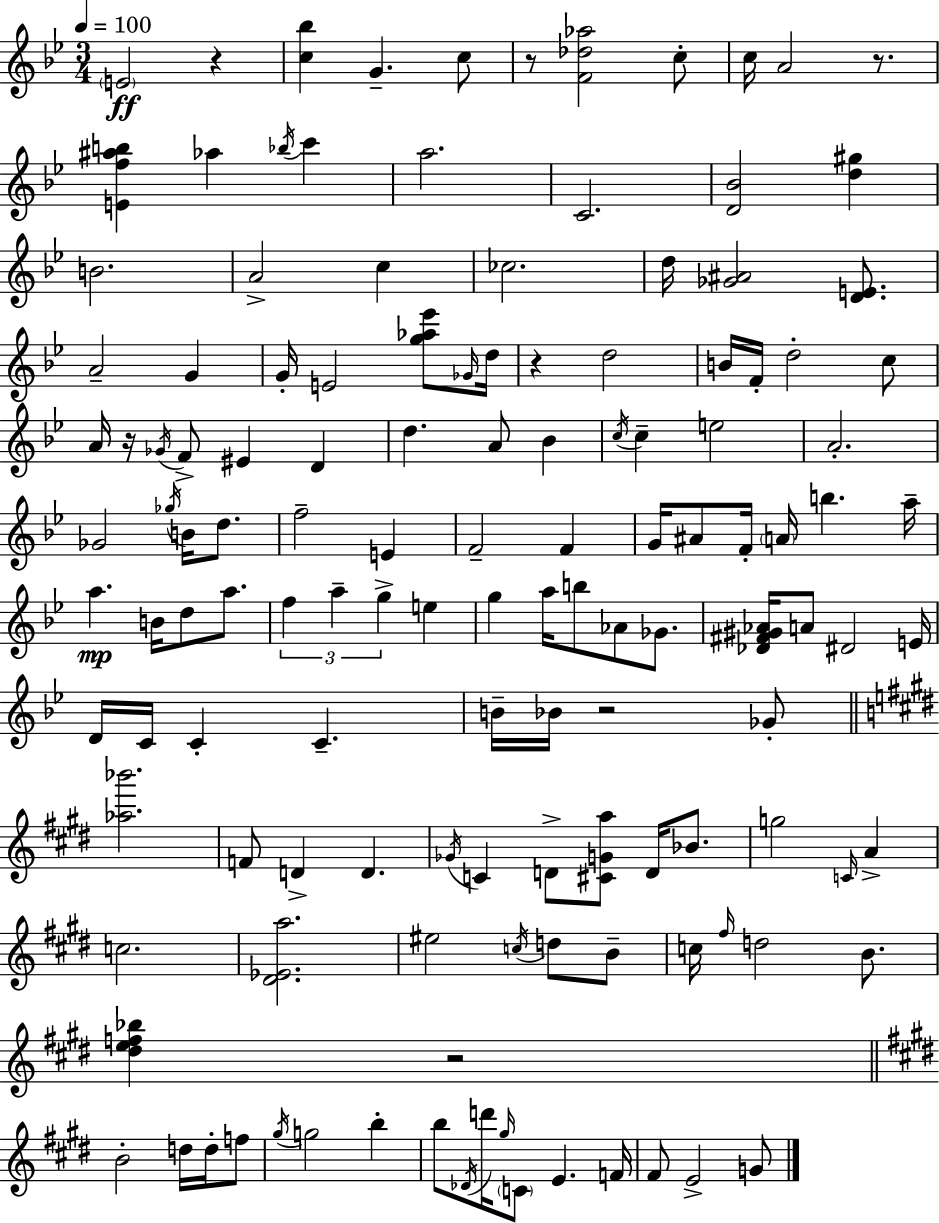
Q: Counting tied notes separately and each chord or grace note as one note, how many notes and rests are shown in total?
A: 133